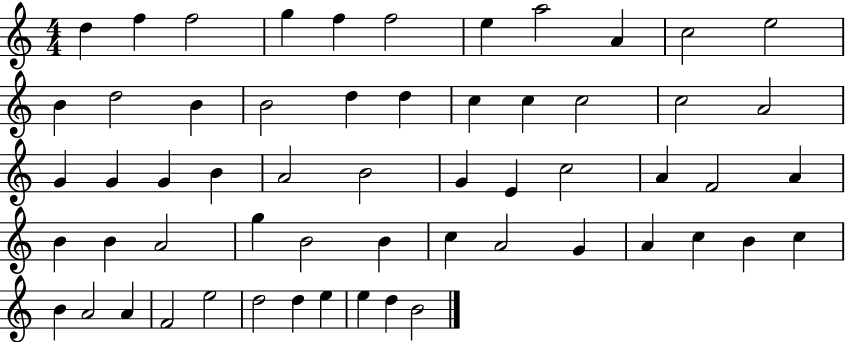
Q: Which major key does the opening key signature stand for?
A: C major